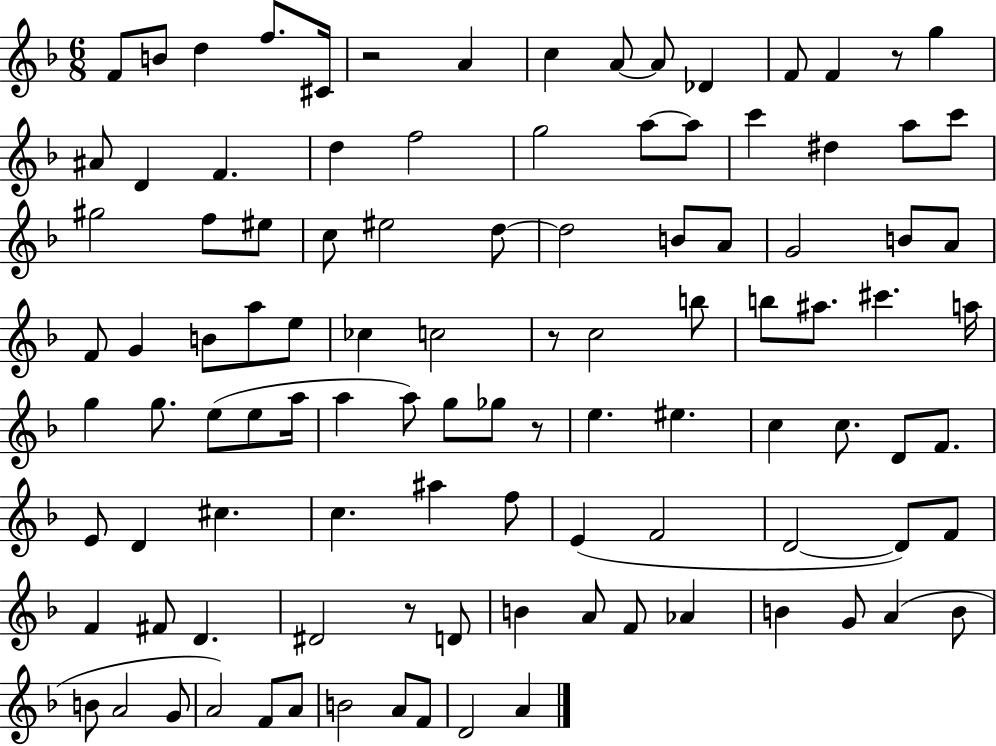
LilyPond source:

{
  \clef treble
  \numericTimeSignature
  \time 6/8
  \key f \major
  f'8 b'8 d''4 f''8. cis'16 | r2 a'4 | c''4 a'8~ a'8 des'4 | f'8 f'4 r8 g''4 | \break ais'8 d'4 f'4. | d''4 f''2 | g''2 a''8~ a''8 | c'''4 dis''4 a''8 c'''8 | \break gis''2 f''8 eis''8 | c''8 eis''2 d''8~ | d''2 b'8 a'8 | g'2 b'8 a'8 | \break f'8 g'4 b'8 a''8 e''8 | ces''4 c''2 | r8 c''2 b''8 | b''8 ais''8. cis'''4. a''16 | \break g''4 g''8. e''8( e''8 a''16 | a''4 a''8) g''8 ges''8 r8 | e''4. eis''4. | c''4 c''8. d'8 f'8. | \break e'8 d'4 cis''4. | c''4. ais''4 f''8 | e'4( f'2 | d'2~ d'8) f'8 | \break f'4 fis'8 d'4. | dis'2 r8 d'8 | b'4 a'8 f'8 aes'4 | b'4 g'8 a'4( b'8 | \break b'8 a'2 g'8 | a'2) f'8 a'8 | b'2 a'8 f'8 | d'2 a'4 | \break \bar "|."
}